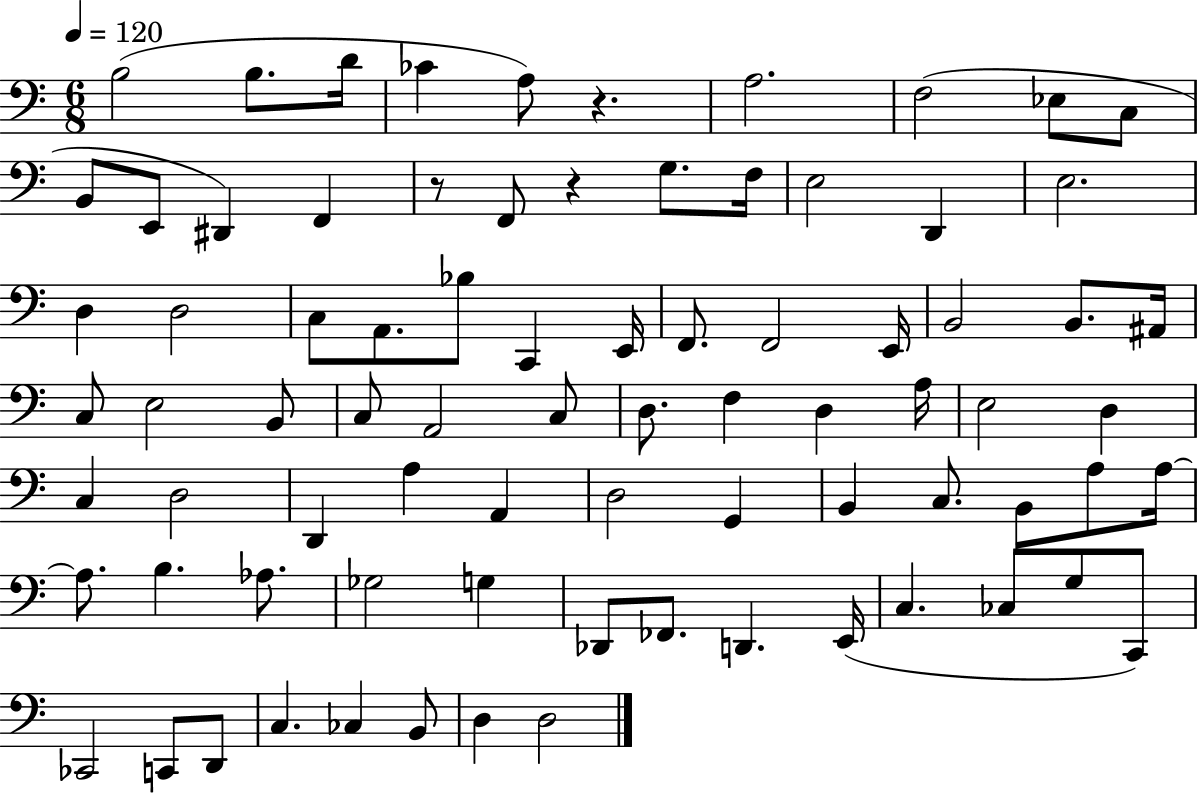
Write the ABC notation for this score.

X:1
T:
M:6/8
L:1/8
Q:1/4=120
K:C clef=bass
(B,4 B,3/2 D/2 | _C2 A,) z3 | A,6 | (F,4 _E, C, |
B,, E,, ^D,,2) F,,2 | z F,, z2 G,3/2 F,/2 | E,4 D,,2 | E,6 |
D,2 D,4 | C, A,,3/2 _B, C,,2 E,,/2 | F,,3/2 F,,4 E,,/2 | B,,4 B,,3/2 ^A,,/2 |
C, E,4 B,, | C, A,,4 C, | D,3/2 F,2 D,2 A,/2 | E,4 D,2 |
C,2 D,4 | D,,2 A,2 A,,2 | D,4 G,,2 | B,,2 C,3/2 B,, A, A,/2- |
A,3/2 B,3 _A,3/2 | _G,4 =G,2 | _D,, _F,,3/2 =D,,3 (E,,/2 | C,3 _C, G, =C,,) |
_C,,4 =C,, D,, | C,3 _C,2 B,, | D,2 D,4 |]